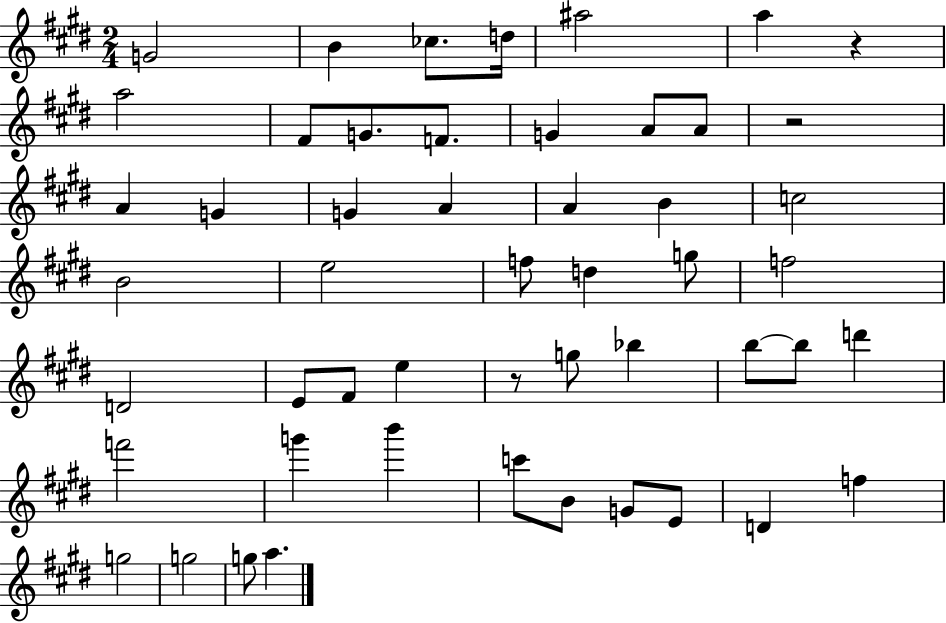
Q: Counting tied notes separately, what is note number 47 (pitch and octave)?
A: G5